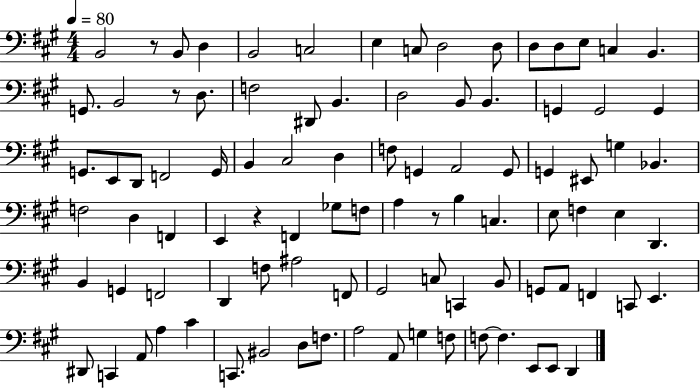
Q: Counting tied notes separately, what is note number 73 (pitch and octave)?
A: D#2